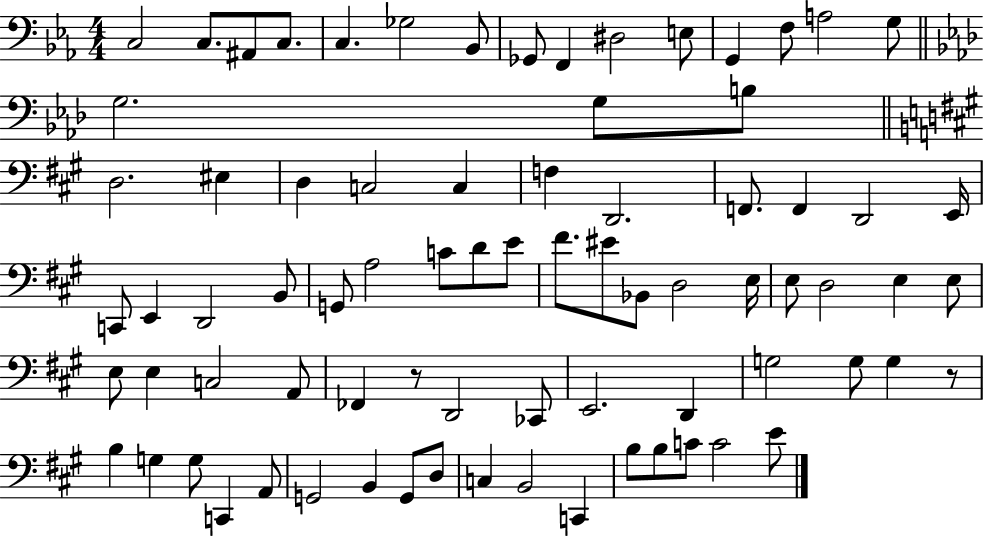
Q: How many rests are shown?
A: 2